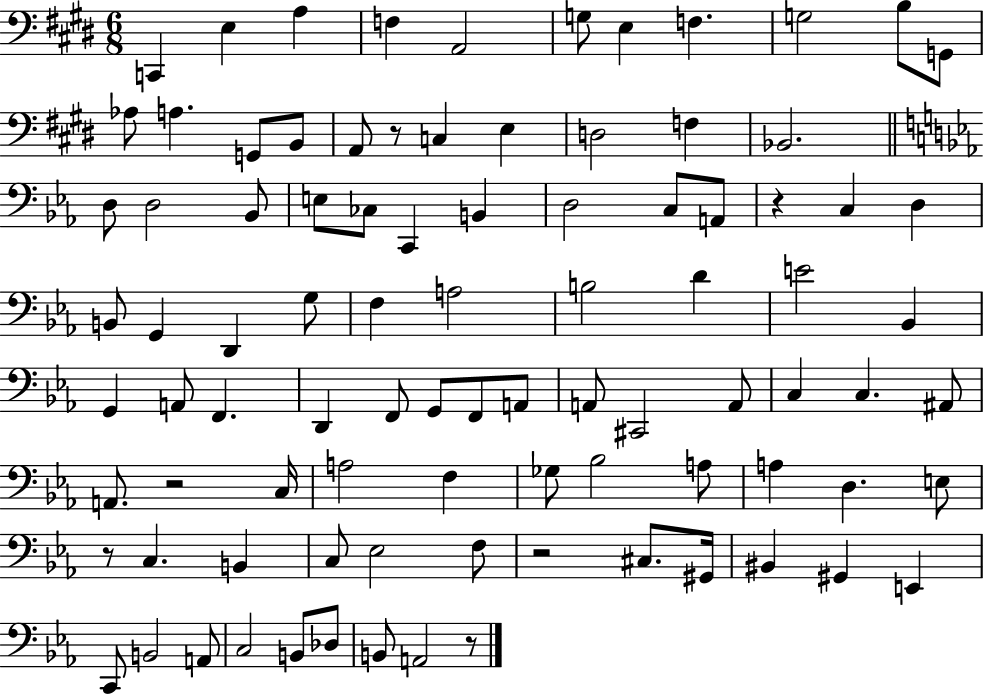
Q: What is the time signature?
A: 6/8